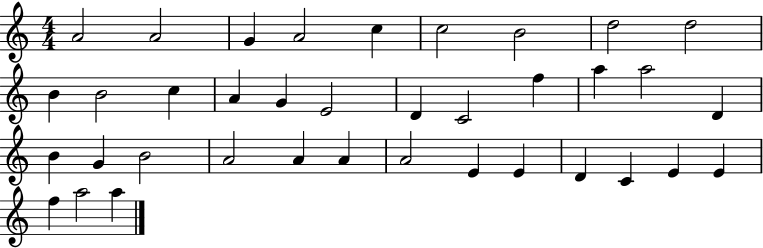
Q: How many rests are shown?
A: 0